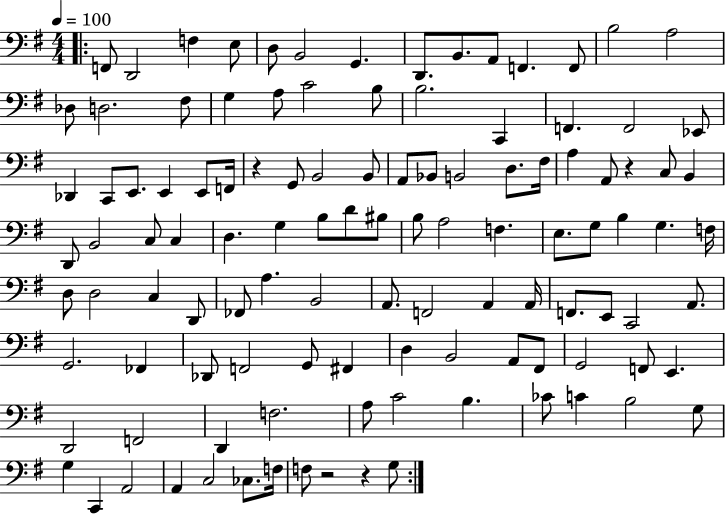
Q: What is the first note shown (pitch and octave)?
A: F2